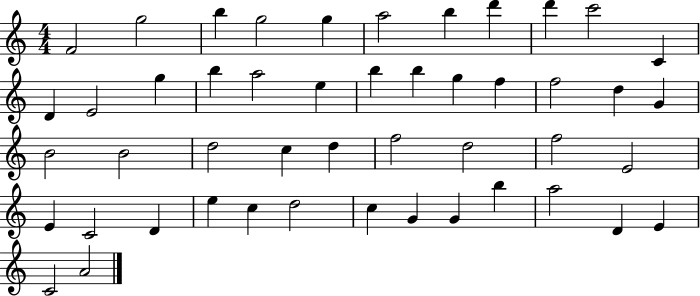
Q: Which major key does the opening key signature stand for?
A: C major